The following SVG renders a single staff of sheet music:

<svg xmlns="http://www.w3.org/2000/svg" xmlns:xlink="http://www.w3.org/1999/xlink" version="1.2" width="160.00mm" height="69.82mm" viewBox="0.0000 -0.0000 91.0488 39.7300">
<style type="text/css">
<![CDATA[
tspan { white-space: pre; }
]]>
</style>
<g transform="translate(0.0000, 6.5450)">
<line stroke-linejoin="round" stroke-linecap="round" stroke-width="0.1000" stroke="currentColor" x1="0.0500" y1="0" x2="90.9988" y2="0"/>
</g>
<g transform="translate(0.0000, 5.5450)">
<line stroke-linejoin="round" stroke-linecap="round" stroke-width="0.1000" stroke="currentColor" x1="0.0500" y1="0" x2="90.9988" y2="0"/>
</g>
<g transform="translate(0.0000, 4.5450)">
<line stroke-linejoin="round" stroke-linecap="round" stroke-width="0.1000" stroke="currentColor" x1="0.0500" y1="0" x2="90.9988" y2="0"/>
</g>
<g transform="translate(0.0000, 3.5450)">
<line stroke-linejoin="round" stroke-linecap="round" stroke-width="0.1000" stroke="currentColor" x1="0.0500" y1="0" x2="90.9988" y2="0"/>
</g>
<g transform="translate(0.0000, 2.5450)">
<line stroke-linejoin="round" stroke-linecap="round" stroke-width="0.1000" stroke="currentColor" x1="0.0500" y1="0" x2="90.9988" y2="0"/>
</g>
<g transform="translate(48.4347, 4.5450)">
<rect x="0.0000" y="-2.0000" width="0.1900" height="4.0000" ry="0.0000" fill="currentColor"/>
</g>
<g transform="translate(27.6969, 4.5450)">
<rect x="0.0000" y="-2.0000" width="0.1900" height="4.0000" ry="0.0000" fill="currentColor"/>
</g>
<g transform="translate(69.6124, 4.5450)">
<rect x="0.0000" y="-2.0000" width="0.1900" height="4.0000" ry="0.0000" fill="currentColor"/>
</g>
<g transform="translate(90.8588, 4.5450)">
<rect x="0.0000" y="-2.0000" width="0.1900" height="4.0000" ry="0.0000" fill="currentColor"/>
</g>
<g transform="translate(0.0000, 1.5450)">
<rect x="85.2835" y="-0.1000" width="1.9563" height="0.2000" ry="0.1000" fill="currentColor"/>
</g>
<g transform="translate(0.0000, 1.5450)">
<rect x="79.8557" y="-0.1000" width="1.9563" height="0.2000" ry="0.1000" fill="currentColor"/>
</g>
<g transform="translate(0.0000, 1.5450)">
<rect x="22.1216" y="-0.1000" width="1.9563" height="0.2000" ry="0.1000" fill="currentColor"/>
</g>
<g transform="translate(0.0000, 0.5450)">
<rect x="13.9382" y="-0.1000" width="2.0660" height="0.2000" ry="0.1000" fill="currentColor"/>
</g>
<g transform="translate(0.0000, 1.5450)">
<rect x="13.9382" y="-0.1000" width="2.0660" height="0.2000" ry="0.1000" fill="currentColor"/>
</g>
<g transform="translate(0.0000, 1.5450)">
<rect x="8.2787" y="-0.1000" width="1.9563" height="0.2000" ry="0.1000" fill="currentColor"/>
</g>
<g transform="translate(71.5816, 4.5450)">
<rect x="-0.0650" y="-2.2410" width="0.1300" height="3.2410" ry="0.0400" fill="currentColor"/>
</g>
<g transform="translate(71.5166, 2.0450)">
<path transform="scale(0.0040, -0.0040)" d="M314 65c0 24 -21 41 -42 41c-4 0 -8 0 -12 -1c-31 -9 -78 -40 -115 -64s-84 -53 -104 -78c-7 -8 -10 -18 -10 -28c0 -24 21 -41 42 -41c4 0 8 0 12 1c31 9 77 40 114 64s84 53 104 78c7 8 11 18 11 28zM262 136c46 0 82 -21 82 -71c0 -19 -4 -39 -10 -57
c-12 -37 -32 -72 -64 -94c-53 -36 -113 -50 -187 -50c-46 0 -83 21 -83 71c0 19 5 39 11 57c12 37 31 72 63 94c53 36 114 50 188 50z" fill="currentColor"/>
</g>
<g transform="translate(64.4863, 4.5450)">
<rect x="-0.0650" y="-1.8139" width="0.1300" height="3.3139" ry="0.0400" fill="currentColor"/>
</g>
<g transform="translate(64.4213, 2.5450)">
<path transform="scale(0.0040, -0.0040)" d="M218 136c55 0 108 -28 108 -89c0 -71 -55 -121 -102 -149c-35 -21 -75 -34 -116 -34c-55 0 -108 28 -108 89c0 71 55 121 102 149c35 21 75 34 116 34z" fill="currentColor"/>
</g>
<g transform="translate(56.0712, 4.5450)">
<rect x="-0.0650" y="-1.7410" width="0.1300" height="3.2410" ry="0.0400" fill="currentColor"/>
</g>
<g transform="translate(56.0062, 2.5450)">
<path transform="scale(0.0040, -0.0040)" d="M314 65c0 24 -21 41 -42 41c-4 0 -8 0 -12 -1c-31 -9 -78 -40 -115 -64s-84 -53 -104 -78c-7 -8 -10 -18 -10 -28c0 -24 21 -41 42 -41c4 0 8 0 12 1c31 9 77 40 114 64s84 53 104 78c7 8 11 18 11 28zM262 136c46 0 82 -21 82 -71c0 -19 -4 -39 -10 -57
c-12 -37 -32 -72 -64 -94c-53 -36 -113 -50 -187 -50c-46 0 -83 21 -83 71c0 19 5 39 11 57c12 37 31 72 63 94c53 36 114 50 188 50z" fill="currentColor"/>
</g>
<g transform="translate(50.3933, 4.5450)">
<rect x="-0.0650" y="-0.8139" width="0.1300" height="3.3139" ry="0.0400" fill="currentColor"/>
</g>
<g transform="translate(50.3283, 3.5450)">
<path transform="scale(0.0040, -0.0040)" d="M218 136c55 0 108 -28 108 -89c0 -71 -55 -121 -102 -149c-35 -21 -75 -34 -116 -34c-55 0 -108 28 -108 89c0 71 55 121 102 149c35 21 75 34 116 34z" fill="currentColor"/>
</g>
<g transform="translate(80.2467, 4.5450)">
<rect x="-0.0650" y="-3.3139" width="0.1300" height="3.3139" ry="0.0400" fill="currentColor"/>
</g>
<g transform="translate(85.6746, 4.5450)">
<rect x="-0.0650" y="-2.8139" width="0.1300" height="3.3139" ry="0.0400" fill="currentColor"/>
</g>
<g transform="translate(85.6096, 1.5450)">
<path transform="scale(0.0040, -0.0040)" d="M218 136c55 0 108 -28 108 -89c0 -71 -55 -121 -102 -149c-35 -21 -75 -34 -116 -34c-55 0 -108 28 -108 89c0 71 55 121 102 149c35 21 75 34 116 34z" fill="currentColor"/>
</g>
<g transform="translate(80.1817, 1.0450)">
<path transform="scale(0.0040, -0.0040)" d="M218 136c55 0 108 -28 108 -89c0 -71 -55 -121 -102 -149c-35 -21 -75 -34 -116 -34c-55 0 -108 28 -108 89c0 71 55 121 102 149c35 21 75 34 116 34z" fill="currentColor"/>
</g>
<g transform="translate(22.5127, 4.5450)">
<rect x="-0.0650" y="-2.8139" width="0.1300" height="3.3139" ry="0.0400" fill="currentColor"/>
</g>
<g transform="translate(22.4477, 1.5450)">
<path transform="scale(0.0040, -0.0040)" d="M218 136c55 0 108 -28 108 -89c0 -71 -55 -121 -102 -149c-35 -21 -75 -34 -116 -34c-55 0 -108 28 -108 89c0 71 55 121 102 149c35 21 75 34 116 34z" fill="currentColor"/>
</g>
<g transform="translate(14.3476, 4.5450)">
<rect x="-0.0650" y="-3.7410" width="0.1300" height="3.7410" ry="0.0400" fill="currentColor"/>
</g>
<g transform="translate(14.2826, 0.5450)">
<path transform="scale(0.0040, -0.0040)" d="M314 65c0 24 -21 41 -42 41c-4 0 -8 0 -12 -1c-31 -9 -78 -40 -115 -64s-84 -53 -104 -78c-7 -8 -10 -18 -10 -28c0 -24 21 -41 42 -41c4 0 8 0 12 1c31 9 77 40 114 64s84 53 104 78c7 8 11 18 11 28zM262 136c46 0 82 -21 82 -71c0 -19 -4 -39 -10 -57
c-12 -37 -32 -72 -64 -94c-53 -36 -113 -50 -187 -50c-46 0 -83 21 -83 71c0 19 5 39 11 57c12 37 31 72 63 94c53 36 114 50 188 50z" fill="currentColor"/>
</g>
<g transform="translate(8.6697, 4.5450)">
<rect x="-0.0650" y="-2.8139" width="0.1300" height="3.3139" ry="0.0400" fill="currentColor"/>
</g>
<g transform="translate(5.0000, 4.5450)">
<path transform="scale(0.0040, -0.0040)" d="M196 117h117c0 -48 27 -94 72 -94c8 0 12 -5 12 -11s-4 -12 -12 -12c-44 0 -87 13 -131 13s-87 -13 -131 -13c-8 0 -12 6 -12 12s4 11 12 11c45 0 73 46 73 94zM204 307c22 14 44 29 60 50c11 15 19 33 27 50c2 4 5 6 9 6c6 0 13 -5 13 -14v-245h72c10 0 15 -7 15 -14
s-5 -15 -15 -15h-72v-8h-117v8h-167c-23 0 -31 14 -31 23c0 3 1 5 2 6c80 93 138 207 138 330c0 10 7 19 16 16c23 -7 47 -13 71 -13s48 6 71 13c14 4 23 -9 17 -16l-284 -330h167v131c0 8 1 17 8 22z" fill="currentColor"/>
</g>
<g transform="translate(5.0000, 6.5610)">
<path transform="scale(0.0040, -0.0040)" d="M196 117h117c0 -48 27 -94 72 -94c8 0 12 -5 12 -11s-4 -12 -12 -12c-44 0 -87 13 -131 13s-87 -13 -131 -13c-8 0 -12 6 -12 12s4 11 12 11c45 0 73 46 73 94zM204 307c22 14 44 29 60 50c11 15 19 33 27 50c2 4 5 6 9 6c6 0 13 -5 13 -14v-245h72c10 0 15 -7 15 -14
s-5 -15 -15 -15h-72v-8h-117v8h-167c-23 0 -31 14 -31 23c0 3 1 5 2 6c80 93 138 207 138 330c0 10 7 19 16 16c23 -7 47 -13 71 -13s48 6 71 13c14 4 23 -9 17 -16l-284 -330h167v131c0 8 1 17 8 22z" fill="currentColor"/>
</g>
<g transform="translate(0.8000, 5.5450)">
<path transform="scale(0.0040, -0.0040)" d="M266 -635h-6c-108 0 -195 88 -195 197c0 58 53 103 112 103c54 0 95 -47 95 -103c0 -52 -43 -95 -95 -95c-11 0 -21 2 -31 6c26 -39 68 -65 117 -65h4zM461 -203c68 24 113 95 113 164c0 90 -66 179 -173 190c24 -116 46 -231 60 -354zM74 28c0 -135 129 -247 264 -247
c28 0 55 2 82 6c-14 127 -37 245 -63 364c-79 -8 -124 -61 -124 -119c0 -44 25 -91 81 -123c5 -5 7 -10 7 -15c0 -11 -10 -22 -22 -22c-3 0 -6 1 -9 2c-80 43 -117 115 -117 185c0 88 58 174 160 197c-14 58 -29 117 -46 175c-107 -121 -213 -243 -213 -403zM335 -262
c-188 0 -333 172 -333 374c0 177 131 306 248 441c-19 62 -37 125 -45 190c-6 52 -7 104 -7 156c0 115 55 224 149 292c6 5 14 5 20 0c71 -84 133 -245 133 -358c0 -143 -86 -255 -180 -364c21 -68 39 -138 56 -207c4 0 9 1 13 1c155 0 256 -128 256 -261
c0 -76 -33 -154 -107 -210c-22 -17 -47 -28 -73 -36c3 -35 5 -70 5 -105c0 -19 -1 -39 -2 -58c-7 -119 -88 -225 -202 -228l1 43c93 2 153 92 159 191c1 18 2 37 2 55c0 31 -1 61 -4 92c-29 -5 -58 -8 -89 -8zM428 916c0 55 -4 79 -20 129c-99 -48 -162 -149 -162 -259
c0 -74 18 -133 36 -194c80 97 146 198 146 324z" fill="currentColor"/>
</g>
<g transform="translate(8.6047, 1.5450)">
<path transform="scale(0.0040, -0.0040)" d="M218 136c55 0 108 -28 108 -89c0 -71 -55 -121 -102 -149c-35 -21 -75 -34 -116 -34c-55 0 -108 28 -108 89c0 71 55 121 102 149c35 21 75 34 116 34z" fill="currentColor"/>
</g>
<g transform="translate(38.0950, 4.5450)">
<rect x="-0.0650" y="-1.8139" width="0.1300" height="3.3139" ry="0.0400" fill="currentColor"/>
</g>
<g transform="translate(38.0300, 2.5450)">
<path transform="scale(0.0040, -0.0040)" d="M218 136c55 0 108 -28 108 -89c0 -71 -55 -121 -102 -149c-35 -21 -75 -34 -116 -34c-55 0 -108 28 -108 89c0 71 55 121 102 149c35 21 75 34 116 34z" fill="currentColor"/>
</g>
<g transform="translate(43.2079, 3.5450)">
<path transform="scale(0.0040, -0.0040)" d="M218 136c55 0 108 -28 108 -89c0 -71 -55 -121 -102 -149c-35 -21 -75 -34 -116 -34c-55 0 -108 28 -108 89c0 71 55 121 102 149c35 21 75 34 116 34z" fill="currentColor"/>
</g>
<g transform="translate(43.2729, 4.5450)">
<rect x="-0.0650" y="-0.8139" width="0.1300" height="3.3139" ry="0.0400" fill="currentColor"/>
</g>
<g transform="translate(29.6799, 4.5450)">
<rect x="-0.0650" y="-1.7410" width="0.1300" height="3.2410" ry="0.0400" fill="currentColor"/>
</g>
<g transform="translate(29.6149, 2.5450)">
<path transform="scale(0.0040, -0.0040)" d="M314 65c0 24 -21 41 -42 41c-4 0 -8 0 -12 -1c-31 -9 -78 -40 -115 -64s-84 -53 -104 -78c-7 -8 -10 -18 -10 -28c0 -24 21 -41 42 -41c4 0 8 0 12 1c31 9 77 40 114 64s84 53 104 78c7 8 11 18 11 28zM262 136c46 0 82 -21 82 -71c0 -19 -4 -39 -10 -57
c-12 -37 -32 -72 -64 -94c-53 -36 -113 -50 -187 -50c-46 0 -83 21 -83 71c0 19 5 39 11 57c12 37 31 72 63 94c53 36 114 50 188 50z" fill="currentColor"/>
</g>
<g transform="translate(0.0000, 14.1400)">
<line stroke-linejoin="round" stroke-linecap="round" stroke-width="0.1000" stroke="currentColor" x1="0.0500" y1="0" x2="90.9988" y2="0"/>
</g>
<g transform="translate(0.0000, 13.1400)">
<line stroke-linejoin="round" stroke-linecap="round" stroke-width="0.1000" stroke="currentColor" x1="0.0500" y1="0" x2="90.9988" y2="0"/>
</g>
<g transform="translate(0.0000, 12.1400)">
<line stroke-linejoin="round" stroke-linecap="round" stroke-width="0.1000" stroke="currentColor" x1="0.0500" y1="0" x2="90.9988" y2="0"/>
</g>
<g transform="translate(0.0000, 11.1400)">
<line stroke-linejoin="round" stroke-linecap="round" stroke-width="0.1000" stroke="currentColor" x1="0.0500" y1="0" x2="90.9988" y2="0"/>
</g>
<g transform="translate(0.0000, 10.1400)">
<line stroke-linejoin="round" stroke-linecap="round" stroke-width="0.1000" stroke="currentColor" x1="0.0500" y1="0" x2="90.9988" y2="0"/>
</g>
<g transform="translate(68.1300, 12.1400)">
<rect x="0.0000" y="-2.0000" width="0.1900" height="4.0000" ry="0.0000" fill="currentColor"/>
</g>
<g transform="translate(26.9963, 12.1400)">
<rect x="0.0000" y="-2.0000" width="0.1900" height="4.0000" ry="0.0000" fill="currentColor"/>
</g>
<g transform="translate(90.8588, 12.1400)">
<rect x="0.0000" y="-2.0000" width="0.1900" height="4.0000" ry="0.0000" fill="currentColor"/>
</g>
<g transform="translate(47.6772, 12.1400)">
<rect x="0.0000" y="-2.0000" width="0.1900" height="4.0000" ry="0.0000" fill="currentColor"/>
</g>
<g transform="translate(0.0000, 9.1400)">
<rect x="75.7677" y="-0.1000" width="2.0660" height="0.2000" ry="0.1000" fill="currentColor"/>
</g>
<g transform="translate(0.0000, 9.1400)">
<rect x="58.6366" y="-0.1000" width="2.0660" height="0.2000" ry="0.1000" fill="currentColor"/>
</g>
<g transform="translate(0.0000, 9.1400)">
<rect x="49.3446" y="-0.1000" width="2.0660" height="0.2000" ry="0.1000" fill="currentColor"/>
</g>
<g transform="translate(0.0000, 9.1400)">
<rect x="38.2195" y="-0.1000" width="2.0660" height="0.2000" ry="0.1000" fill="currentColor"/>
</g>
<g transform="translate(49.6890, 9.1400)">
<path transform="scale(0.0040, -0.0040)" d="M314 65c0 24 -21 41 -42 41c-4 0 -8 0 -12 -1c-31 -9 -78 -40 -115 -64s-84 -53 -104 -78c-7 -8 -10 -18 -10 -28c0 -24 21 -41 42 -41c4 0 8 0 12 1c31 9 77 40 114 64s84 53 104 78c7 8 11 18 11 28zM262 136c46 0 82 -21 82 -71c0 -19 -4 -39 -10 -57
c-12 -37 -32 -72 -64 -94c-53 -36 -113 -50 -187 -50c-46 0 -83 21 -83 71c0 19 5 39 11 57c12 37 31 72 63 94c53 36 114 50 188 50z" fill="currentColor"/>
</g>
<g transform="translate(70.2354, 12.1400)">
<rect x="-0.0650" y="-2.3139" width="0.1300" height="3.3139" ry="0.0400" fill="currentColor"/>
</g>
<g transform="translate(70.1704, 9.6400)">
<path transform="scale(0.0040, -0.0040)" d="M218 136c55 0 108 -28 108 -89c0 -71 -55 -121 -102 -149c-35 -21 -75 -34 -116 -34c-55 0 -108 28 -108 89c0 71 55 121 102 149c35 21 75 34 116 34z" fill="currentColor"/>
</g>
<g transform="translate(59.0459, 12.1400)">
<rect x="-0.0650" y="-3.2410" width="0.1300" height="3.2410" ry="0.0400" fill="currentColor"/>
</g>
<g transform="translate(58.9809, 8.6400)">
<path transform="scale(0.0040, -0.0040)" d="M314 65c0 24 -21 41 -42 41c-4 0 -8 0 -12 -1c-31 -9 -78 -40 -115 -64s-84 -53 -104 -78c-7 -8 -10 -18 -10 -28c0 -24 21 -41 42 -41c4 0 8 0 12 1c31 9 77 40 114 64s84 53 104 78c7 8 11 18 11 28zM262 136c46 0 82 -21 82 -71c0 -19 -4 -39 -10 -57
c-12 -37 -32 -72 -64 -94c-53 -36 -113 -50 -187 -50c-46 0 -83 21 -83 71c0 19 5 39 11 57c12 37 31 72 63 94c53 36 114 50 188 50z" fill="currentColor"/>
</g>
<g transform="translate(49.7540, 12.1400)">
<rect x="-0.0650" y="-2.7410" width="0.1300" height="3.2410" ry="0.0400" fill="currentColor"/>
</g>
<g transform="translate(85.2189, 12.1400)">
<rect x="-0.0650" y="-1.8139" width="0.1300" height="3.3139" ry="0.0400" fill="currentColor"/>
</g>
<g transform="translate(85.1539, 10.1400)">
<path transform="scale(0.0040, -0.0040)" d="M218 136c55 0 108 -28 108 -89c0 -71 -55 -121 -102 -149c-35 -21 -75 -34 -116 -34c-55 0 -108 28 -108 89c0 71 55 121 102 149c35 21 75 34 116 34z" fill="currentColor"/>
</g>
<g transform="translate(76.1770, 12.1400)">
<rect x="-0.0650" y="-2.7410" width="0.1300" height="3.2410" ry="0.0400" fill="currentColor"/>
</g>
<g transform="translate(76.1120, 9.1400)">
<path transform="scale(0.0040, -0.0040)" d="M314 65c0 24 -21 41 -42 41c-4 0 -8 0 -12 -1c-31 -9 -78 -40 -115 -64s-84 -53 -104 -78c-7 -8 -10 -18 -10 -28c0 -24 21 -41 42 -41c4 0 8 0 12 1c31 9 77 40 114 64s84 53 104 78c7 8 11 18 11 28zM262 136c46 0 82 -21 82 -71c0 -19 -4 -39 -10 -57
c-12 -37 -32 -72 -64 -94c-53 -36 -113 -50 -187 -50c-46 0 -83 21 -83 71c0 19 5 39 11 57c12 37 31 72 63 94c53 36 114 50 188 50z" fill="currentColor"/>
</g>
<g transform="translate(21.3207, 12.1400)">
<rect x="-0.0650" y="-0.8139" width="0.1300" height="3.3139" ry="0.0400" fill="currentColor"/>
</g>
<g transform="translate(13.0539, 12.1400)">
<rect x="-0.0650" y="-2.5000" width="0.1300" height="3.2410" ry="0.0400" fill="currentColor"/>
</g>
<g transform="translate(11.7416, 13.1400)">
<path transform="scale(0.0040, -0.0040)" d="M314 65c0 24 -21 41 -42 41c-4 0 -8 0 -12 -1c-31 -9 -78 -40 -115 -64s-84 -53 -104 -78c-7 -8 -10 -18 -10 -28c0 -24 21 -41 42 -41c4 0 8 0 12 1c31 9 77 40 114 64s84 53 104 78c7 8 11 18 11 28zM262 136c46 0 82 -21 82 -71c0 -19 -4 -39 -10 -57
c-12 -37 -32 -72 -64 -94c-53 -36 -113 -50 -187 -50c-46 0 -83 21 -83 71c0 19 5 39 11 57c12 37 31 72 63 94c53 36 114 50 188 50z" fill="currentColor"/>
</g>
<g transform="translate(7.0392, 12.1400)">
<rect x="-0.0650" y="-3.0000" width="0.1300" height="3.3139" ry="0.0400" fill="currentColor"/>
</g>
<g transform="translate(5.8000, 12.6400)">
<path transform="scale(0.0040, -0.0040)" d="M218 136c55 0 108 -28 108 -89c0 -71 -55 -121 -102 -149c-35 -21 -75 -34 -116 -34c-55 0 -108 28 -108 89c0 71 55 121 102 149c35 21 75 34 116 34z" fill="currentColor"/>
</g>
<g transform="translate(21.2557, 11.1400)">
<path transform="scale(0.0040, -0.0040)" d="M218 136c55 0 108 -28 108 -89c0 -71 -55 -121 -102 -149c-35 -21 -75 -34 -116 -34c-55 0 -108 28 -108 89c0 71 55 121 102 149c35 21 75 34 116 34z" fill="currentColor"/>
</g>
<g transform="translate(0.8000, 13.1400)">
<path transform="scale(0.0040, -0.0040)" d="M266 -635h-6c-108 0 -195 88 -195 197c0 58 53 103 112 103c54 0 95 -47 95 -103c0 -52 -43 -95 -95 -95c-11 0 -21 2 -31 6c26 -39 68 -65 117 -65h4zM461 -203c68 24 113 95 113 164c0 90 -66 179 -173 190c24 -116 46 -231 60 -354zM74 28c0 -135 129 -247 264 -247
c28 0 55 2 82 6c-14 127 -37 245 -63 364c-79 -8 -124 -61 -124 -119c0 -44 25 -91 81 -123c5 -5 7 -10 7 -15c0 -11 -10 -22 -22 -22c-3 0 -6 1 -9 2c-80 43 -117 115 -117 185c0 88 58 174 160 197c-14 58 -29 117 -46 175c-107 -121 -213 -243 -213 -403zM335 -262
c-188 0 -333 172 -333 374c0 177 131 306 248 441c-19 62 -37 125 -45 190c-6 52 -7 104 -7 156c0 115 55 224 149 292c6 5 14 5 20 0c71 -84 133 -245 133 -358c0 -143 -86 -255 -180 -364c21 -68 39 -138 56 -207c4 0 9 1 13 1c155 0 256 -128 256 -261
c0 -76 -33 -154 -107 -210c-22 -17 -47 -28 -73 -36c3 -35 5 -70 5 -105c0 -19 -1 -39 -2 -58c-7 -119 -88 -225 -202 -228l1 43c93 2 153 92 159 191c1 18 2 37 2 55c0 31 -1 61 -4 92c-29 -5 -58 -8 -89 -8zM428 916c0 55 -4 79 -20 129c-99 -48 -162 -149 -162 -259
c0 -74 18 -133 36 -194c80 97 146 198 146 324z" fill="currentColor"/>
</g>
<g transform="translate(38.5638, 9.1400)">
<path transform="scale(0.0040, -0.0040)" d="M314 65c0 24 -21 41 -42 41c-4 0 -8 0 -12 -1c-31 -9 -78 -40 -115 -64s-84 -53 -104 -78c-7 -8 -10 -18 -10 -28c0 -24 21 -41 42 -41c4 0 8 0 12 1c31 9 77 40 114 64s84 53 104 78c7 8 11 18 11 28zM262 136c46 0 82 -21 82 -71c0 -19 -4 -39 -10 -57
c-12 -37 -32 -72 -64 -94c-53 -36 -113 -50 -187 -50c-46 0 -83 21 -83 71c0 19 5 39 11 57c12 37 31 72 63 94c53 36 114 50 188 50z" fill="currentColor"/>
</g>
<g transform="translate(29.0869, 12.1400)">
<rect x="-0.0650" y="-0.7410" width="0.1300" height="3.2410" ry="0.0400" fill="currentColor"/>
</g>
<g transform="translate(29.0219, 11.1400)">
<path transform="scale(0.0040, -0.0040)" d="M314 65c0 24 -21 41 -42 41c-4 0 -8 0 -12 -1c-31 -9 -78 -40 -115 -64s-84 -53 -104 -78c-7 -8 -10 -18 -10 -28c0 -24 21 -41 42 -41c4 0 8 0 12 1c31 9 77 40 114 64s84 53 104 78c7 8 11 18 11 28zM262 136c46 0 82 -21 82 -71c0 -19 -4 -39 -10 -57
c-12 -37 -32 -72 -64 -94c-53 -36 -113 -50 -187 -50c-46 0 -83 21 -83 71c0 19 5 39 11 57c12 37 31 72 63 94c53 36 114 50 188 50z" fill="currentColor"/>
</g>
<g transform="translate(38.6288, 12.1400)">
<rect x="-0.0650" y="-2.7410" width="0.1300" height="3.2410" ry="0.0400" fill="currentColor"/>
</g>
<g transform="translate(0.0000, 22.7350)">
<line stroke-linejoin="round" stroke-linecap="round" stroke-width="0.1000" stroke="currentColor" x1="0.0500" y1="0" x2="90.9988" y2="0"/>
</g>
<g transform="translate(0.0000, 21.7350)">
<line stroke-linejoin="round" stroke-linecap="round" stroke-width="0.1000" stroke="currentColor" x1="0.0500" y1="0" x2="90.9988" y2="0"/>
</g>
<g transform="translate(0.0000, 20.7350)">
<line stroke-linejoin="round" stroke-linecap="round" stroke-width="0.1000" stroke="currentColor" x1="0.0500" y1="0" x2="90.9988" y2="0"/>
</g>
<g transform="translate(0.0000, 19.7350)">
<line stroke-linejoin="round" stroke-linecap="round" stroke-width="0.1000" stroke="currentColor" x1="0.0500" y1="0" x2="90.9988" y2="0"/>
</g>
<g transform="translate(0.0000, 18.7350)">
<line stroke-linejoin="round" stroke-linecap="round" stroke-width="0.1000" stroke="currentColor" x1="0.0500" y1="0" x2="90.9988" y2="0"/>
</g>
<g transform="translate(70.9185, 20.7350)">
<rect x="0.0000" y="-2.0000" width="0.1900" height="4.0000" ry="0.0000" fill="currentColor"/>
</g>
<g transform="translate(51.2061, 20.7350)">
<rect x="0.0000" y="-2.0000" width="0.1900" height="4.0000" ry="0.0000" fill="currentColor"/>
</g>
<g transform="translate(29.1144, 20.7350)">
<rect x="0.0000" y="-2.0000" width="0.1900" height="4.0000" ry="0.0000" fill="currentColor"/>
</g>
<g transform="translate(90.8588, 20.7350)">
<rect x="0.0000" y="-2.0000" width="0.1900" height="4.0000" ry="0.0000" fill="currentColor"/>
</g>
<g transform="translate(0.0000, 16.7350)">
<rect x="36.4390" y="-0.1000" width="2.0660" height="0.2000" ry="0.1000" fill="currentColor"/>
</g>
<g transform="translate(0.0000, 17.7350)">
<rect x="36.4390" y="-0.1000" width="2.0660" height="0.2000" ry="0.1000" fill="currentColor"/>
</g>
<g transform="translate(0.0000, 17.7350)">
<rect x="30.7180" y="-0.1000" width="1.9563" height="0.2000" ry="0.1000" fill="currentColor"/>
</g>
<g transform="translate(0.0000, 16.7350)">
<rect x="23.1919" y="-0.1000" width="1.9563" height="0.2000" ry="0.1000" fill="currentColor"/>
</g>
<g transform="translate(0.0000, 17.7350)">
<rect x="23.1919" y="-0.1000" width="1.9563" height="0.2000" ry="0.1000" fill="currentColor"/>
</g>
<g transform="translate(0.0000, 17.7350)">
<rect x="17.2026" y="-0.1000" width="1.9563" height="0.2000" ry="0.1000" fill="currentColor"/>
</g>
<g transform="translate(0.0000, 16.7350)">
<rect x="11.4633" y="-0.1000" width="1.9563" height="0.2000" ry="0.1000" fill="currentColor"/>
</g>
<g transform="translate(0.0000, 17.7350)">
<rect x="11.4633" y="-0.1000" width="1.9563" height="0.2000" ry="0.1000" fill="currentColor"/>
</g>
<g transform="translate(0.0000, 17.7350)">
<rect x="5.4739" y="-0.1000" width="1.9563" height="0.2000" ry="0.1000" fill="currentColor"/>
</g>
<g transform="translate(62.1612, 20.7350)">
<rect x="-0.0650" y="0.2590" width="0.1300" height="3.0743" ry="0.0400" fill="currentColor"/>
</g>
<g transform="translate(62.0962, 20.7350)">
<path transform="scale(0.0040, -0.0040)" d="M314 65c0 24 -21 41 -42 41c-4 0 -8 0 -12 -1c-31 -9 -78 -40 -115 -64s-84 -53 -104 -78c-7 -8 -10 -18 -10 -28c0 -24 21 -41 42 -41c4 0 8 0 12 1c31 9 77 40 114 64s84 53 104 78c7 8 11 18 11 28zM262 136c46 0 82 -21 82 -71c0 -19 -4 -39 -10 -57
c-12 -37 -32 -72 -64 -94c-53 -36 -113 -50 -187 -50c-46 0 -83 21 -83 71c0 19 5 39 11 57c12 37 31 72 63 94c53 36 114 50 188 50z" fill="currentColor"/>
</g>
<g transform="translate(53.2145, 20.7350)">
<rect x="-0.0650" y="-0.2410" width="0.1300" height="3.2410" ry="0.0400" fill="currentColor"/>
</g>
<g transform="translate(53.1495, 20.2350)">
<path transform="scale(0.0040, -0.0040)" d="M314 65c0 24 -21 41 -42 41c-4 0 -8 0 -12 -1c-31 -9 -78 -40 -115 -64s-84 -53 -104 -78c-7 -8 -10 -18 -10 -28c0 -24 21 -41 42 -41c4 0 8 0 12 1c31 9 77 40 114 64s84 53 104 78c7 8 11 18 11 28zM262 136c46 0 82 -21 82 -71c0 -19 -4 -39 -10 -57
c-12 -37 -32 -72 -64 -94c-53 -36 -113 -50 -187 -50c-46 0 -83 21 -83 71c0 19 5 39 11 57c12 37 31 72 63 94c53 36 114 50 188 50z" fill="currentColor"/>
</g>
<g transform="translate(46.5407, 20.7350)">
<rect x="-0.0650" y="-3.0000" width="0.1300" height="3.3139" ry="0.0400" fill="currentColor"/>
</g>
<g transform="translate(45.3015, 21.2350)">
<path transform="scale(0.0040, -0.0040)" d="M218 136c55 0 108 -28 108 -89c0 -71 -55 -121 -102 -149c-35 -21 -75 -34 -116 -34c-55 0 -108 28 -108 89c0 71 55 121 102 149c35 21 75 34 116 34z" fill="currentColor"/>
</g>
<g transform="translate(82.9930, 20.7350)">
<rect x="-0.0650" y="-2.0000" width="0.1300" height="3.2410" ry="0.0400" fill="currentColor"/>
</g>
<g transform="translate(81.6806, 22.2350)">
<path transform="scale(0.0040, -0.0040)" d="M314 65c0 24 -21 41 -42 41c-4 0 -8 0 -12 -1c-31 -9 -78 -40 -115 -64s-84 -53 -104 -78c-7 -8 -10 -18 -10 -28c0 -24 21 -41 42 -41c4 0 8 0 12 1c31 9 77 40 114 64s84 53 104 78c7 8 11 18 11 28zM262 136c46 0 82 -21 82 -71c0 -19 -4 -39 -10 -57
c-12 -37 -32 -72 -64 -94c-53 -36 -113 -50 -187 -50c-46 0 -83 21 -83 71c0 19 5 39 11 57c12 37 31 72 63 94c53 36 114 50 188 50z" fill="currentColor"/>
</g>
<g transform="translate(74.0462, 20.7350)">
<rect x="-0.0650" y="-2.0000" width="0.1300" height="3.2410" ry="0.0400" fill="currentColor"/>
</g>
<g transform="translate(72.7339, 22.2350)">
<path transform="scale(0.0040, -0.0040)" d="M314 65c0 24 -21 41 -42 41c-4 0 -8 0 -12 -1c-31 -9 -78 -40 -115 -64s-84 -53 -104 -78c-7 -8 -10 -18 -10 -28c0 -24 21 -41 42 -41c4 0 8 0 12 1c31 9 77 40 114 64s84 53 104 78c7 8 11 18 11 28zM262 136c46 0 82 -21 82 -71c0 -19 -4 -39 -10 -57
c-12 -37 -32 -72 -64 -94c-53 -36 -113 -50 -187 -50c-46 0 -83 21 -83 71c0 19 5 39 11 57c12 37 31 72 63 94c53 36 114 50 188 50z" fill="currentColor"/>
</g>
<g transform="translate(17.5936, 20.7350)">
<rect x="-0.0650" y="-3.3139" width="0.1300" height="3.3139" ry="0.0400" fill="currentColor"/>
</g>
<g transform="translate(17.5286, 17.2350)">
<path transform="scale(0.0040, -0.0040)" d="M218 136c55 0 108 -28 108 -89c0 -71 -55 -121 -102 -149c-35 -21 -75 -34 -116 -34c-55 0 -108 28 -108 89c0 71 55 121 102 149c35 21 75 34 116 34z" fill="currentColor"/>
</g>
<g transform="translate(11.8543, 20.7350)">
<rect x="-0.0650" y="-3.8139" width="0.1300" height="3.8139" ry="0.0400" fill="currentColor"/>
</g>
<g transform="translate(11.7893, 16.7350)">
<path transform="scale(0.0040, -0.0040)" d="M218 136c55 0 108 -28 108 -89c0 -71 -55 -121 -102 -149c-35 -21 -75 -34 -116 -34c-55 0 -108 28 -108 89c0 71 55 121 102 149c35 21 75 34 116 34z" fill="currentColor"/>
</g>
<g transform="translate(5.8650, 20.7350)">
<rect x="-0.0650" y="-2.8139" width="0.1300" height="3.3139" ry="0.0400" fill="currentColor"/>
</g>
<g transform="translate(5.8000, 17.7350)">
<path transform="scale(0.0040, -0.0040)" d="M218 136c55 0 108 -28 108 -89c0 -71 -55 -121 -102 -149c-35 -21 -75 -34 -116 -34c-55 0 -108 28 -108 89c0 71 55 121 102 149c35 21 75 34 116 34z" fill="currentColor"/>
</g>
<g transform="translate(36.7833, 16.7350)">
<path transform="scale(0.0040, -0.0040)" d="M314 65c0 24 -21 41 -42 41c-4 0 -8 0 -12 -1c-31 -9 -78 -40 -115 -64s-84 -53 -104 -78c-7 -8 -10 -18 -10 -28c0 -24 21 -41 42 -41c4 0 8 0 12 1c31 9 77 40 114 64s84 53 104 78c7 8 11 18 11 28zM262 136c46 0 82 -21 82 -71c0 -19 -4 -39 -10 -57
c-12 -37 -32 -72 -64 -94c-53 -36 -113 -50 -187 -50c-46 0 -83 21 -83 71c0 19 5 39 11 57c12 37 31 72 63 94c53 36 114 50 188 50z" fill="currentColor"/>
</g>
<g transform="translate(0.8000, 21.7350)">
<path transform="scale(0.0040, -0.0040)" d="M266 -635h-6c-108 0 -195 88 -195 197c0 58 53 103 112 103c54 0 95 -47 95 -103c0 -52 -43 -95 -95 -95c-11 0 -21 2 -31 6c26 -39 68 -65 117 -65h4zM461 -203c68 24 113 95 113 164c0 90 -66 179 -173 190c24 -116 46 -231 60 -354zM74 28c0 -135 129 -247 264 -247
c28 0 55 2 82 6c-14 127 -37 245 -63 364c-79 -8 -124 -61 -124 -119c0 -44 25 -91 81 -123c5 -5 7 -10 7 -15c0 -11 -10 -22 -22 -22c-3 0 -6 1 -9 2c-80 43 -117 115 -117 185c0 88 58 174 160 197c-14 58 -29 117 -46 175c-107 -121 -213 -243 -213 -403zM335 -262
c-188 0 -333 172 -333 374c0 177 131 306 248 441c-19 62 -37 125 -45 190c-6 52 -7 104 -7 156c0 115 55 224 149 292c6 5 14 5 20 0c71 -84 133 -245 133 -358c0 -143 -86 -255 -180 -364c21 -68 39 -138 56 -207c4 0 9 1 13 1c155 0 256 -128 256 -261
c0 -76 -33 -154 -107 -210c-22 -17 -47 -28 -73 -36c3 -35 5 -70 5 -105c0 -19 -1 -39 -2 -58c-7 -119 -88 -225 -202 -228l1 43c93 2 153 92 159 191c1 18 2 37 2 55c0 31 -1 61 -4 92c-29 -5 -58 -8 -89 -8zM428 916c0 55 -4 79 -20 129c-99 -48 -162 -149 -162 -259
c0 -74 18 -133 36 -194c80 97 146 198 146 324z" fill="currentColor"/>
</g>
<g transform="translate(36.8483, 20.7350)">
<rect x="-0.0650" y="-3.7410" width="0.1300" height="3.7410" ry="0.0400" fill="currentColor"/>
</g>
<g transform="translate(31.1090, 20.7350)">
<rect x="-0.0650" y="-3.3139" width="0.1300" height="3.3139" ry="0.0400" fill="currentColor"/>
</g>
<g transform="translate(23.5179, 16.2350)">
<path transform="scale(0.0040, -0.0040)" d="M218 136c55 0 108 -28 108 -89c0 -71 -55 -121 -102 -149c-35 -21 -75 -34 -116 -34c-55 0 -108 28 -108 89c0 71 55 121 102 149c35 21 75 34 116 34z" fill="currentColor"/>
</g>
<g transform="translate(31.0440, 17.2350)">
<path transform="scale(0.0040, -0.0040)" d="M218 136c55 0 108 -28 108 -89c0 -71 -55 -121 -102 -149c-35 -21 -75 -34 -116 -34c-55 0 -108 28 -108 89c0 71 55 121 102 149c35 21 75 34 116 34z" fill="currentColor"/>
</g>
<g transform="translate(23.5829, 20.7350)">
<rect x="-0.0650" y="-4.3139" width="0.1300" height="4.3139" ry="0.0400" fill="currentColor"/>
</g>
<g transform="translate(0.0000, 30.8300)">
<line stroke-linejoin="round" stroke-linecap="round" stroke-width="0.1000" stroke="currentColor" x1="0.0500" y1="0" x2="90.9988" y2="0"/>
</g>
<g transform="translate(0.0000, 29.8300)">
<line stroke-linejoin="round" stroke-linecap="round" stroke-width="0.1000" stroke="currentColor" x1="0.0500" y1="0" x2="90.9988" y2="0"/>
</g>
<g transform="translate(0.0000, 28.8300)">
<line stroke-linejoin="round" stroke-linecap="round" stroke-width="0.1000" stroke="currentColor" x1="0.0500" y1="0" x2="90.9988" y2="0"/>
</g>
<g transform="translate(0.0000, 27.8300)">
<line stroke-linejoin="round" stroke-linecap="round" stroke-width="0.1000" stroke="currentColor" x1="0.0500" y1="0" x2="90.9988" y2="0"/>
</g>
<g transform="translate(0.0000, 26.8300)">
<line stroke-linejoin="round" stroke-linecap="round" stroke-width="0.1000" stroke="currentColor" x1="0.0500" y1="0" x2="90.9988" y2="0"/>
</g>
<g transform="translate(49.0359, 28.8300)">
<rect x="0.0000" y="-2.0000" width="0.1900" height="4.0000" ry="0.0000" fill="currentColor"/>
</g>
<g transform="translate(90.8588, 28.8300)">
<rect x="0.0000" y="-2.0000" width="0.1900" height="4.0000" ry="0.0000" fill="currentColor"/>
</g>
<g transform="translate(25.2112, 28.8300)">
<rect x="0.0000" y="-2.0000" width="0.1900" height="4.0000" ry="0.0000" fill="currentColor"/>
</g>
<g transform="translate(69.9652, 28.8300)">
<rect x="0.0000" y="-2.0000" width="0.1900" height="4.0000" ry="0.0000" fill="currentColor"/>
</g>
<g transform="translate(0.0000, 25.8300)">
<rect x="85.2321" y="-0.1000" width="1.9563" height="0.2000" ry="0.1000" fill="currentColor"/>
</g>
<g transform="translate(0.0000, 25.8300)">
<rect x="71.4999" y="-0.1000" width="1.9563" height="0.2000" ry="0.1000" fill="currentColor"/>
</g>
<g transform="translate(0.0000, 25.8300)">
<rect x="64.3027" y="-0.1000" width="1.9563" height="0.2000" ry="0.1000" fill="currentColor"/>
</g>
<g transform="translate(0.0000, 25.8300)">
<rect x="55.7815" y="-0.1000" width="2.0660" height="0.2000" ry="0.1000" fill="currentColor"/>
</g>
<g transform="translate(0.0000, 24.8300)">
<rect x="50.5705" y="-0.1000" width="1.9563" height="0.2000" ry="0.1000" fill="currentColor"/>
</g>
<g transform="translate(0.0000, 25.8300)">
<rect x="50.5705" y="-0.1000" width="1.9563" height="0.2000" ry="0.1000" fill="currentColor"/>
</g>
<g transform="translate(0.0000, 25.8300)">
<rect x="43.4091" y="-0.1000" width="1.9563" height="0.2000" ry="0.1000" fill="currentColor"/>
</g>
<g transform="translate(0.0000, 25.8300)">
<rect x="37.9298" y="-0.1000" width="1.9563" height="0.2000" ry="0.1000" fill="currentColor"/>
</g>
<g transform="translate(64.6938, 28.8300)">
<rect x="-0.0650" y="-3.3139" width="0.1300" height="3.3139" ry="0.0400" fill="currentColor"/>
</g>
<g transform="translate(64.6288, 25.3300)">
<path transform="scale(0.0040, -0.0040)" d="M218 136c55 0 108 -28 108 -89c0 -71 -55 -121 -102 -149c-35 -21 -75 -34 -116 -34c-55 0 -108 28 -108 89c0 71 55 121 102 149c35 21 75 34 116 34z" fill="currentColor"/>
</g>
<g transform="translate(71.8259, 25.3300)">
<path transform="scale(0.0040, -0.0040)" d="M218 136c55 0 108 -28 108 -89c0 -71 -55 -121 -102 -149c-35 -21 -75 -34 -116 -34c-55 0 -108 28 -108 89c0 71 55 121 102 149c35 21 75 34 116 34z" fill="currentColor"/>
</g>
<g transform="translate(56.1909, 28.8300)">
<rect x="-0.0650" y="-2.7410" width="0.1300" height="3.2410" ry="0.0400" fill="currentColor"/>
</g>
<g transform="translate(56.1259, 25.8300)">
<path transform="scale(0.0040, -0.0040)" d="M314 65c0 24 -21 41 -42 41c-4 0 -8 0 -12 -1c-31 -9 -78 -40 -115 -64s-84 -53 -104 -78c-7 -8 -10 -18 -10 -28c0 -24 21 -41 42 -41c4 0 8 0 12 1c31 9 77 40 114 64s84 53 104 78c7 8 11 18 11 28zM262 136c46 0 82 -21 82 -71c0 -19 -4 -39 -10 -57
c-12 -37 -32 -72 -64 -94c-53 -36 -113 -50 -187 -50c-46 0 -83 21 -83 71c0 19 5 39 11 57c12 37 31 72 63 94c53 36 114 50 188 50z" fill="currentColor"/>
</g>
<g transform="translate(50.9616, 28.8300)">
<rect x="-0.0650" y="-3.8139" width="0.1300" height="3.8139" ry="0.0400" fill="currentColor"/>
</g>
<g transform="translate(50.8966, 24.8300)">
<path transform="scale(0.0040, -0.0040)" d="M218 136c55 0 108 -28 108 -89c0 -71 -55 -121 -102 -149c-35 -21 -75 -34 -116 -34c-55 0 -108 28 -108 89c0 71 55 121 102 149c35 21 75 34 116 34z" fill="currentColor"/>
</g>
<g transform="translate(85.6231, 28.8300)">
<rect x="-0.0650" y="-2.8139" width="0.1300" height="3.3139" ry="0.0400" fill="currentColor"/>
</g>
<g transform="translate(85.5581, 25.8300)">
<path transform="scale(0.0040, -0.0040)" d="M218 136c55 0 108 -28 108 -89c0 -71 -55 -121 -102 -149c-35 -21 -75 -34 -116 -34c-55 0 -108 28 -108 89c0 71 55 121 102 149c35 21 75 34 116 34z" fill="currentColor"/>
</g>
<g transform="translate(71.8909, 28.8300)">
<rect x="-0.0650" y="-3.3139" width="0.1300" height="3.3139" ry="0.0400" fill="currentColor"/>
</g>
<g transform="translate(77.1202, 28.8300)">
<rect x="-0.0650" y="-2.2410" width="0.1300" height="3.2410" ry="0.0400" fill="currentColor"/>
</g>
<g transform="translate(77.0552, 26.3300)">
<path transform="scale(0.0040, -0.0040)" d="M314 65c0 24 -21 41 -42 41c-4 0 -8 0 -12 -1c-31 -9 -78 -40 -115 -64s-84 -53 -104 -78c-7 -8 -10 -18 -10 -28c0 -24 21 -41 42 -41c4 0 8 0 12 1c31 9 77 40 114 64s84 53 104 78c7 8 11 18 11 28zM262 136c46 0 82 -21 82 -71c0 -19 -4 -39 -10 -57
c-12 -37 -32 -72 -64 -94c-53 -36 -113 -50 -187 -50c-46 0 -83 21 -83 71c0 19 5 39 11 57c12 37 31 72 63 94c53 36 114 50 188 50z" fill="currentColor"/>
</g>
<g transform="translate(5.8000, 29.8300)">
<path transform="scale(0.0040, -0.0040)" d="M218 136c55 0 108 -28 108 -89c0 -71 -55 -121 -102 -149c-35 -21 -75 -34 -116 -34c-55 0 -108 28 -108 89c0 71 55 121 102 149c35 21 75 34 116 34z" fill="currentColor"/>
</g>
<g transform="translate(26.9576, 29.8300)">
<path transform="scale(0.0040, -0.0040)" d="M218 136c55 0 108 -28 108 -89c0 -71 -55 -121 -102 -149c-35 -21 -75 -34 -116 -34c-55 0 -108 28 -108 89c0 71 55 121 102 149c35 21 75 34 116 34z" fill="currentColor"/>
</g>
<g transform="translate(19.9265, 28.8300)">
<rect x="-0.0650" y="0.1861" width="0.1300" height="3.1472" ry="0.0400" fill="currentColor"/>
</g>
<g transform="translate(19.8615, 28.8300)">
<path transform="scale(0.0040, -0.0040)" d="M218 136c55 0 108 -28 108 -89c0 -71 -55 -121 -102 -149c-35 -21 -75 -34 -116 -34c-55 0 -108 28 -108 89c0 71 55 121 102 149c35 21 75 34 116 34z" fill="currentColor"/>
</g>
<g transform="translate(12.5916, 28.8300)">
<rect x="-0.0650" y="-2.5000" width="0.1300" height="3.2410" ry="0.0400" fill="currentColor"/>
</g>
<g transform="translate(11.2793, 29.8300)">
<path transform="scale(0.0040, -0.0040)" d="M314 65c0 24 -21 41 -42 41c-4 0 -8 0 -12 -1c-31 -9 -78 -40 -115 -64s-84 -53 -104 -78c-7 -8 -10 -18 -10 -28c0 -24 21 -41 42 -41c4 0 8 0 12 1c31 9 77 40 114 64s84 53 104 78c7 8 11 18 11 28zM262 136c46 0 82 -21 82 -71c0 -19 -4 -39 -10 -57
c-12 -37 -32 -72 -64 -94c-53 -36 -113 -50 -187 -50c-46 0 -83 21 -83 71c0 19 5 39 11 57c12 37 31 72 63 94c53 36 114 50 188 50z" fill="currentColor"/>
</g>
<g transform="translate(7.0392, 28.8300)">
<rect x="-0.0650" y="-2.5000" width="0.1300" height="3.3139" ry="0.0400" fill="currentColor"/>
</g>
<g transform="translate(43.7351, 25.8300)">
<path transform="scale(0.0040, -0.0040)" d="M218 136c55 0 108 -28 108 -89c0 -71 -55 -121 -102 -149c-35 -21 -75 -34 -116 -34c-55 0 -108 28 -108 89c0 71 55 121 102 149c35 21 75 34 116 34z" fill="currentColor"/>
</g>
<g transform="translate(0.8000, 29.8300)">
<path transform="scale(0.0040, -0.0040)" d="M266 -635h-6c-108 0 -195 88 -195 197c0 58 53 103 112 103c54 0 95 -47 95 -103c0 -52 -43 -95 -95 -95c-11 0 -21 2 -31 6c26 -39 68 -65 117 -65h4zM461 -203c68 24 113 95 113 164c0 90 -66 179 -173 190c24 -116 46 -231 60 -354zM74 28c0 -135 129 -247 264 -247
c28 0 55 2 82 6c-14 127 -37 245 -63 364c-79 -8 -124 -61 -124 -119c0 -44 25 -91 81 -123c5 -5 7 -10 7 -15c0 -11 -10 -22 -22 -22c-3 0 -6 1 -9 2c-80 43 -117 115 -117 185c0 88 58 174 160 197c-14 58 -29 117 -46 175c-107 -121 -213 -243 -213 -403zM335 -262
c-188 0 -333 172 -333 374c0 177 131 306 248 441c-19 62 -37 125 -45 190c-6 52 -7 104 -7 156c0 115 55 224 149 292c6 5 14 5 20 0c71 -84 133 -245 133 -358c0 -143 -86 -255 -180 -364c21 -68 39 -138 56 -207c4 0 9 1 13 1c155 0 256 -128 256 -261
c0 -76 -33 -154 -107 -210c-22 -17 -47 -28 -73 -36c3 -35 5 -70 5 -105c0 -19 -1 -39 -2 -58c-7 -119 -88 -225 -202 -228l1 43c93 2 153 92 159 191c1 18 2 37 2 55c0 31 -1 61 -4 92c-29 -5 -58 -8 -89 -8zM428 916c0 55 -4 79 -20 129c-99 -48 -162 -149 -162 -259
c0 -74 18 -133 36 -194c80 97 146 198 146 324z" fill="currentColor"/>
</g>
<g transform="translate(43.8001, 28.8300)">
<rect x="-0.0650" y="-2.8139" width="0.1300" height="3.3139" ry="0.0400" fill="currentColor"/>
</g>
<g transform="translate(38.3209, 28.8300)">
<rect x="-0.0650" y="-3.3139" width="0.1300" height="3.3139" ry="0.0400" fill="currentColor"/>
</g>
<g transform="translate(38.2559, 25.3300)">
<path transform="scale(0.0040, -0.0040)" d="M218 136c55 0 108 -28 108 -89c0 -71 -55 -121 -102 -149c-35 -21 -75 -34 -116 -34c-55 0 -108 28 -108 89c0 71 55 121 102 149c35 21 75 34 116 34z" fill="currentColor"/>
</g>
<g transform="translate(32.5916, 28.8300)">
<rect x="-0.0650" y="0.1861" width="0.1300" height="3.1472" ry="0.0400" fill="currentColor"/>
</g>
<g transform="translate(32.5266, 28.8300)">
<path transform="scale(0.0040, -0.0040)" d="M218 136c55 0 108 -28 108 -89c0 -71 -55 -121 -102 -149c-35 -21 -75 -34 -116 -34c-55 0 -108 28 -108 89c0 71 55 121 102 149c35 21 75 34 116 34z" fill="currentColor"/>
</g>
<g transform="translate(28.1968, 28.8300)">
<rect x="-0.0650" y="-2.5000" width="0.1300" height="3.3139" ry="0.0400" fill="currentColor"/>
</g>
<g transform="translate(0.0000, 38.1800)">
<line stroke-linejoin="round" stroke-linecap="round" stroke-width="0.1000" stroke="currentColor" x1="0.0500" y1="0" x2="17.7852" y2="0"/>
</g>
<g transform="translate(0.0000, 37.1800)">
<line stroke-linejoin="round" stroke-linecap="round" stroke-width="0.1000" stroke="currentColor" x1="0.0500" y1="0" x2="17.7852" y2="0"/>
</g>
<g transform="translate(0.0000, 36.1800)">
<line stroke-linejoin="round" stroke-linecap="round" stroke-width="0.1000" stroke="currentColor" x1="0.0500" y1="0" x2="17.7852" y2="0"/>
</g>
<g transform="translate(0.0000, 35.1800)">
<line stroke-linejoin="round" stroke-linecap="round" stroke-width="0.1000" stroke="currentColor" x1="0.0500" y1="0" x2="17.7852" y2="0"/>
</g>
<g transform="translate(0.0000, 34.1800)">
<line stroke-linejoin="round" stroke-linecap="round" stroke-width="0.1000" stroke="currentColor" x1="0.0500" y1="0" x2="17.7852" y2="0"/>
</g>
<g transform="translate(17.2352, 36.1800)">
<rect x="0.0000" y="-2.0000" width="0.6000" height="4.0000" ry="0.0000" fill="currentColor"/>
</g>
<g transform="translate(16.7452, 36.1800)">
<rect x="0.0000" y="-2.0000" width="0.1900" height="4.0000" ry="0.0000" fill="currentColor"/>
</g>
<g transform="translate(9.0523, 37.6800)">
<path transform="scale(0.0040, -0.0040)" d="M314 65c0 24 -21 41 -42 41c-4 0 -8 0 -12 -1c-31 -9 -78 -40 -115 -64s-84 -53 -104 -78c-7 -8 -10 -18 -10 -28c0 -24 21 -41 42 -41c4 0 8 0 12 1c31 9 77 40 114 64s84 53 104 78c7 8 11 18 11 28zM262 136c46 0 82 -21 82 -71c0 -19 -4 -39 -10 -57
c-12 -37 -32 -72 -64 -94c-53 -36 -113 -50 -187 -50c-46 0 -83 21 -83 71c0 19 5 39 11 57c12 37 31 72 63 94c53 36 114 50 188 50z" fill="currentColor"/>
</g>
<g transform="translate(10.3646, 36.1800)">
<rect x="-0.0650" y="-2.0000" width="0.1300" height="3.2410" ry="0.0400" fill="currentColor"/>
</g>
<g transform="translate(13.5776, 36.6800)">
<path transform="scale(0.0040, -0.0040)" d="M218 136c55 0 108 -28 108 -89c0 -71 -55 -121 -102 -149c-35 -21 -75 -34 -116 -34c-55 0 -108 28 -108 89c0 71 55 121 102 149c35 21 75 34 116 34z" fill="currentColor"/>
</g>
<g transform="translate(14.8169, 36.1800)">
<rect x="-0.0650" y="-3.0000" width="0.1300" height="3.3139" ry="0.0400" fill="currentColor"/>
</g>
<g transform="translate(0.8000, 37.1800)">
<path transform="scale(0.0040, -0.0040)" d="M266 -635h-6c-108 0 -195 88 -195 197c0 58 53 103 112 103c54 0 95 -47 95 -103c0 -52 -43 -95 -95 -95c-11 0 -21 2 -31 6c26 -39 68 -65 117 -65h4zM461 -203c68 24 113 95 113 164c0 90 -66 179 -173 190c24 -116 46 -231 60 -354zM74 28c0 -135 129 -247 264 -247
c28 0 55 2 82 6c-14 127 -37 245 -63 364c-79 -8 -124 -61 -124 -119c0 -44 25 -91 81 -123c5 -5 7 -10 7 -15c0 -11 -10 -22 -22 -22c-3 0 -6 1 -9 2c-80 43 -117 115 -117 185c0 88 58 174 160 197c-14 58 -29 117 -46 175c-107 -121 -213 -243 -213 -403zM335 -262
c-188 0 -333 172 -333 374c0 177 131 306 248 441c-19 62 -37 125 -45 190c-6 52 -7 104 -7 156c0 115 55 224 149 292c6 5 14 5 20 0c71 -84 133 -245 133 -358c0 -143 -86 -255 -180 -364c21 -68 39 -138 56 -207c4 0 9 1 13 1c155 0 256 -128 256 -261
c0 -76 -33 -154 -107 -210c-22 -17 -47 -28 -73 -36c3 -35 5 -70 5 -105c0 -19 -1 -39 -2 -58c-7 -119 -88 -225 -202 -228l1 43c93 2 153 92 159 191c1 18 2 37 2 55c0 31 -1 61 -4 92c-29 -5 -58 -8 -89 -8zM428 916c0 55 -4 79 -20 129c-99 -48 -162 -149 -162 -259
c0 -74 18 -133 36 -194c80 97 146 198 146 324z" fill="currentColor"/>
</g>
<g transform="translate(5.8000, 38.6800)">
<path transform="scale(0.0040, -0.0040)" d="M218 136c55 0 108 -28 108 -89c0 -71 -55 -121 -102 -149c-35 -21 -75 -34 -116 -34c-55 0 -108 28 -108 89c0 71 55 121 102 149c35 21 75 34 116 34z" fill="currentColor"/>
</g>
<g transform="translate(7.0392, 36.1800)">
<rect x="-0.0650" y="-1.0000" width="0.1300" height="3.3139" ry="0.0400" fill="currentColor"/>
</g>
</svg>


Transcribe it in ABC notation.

X:1
T:
M:4/4
L:1/8
K:C
a2 c'4 a2 | f4 f2 d2 | d2 f4 f2 | g4 b2 a2 |
A2 G4 d2 | d4 a4 | a4 b4 | g2 a4 f2 |
a2 c'2 b2 d'2 | b2 c'4 A2 | c4 B4 | F4 F4 |
G2 G4 B2 | G2 B2 b2 a2 | c'2 a4 b2 | b2 g4 a2 |
D2 F4 A2 |]